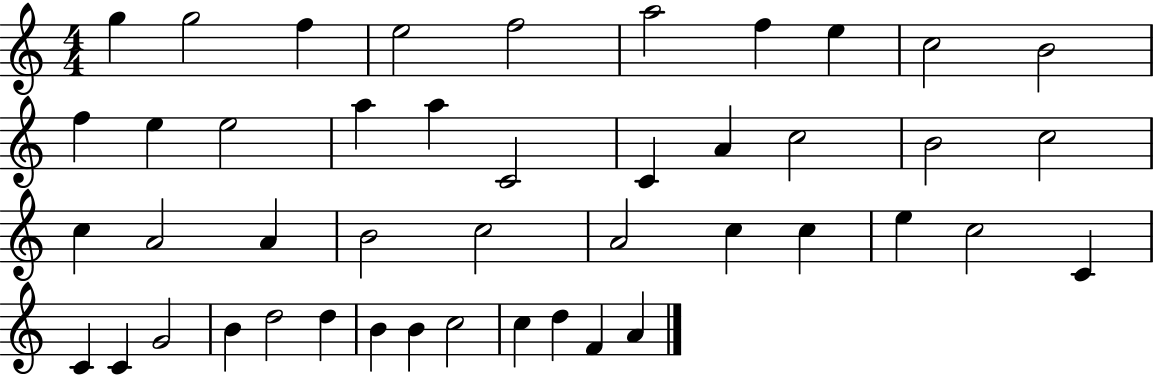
X:1
T:
M:4/4
L:1/8
K:C
g2 g4 f2 | e4 f4 | a4 f2 e2 | c4 B4 |
f2 e2 e4 | a2 a2 C4 | C2 A2 c4 | B4 c4 |
c2 A4 A2 | B4 c4 | A4 c2 c2 | e2 c4 C2 |
C2 C2 G4 | B2 d4 d2 | B2 B2 c4 | c2 d2 F2 A2 |]